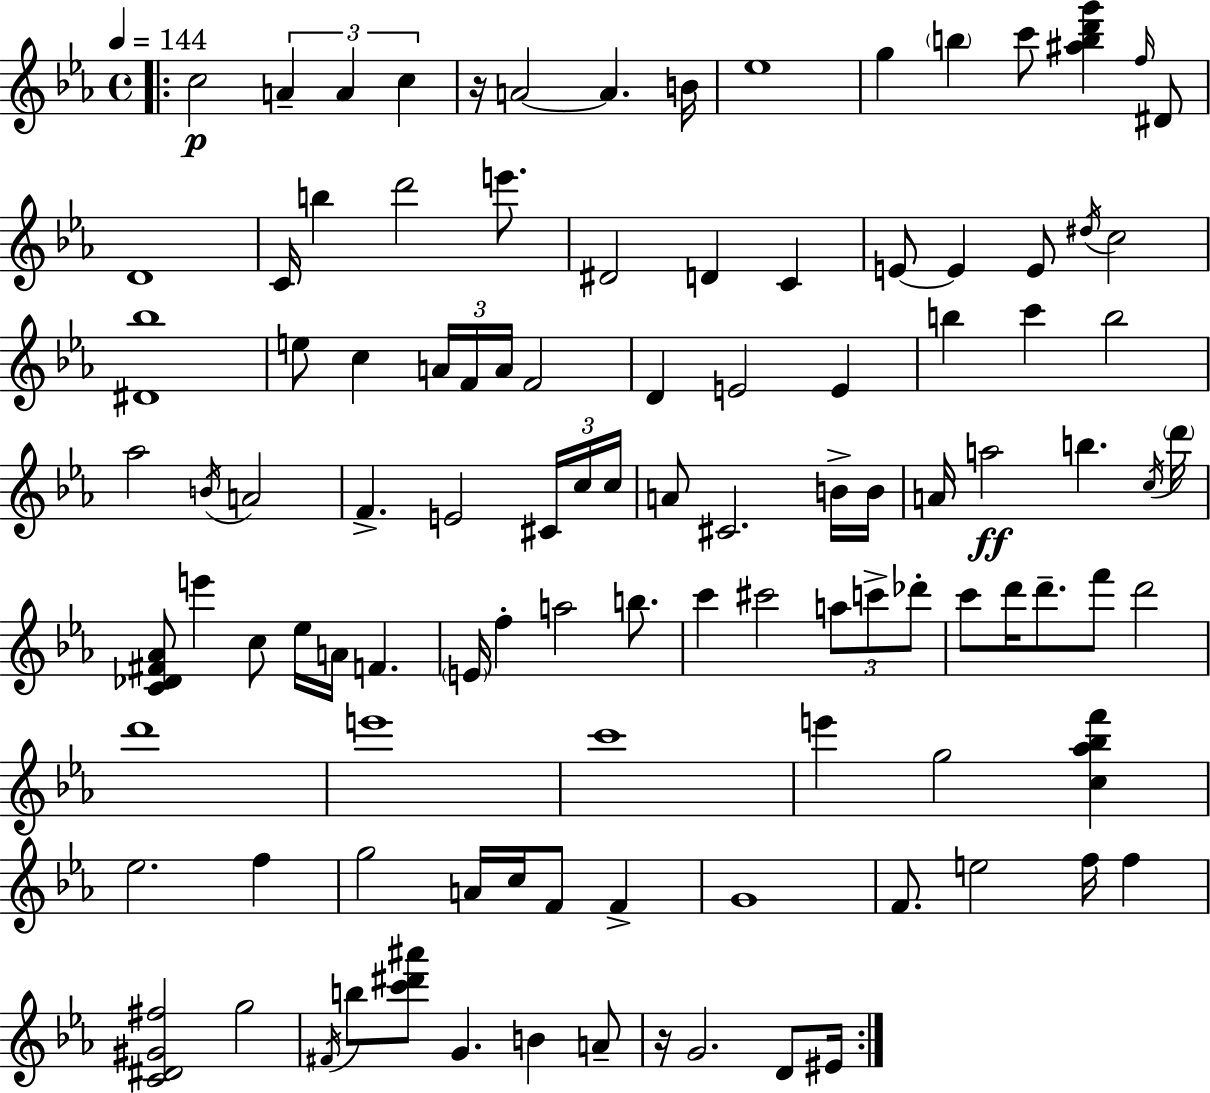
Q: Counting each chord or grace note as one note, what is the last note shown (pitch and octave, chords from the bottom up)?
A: E#4